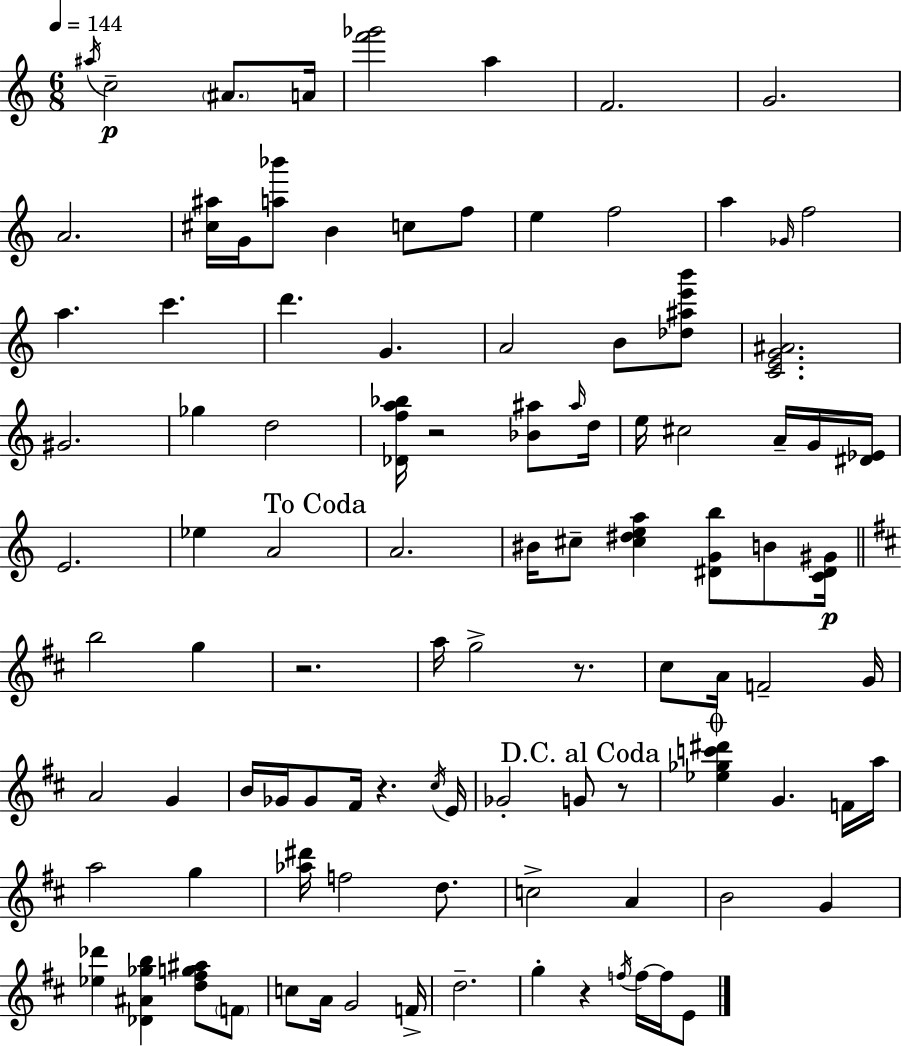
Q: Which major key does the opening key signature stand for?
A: C major